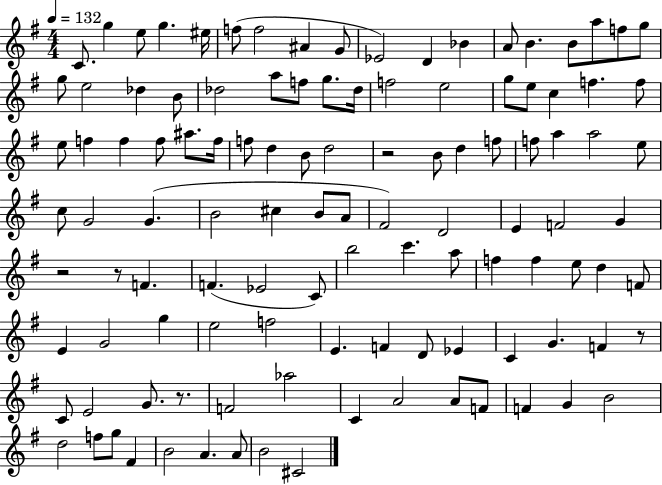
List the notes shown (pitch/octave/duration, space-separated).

C4/e. G5/q E5/e G5/q. E#5/s F5/e F5/h A#4/q G4/e Eb4/h D4/q Bb4/q A4/e B4/q. B4/e A5/e F5/e G5/e G5/e E5/h Db5/q B4/e Db5/h A5/e F5/e G5/e. Db5/s F5/h E5/h G5/e E5/e C5/q F5/q. F5/e E5/e F5/q F5/q F5/e A#5/e. F5/s F5/e D5/q B4/e D5/h R/h B4/e D5/q F5/e F5/e A5/q A5/h E5/e C5/e G4/h G4/q. B4/h C#5/q B4/e A4/e F#4/h D4/h E4/q F4/h G4/q R/h R/e F4/q. F4/q. Eb4/h C4/e B5/h C6/q. A5/e F5/q F5/q E5/e D5/q F4/e E4/q G4/h G5/q E5/h F5/h E4/q. F4/q D4/e Eb4/q C4/q G4/q. F4/q R/e C4/e E4/h G4/e. R/e. F4/h Ab5/h C4/q A4/h A4/e F4/e F4/q G4/q B4/h D5/h F5/e G5/e F#4/q B4/h A4/q. A4/e B4/h C#4/h